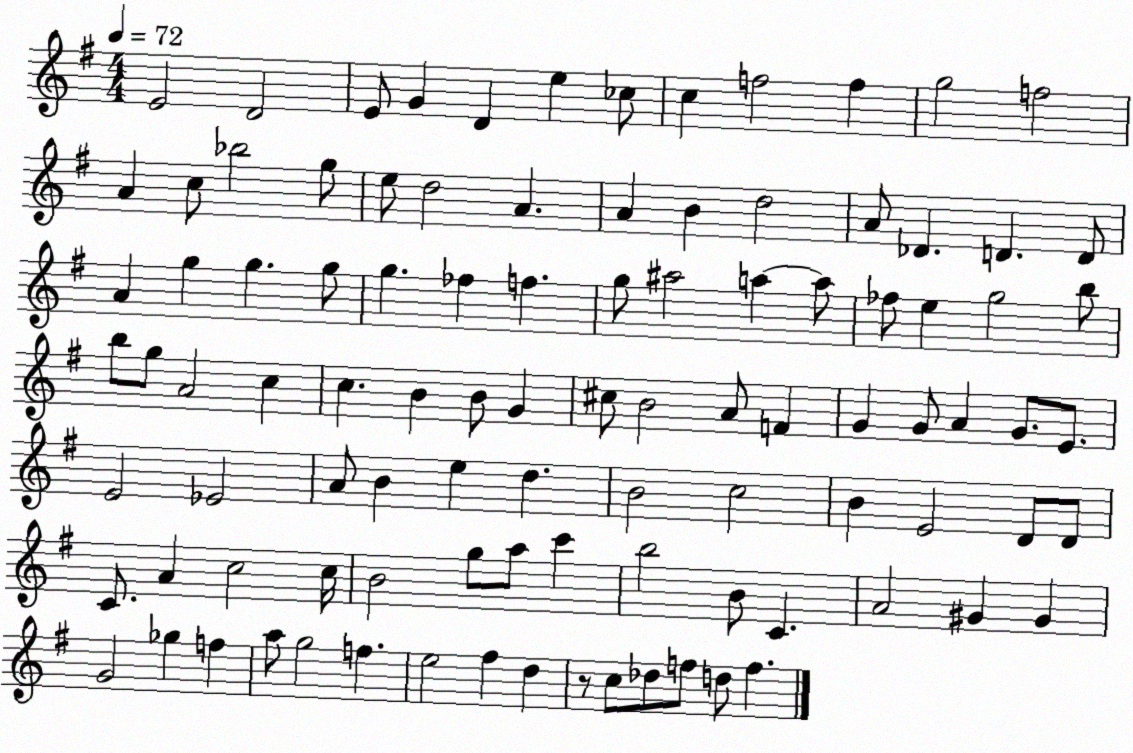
X:1
T:
M:4/4
L:1/8
Q:1/4=72
K:G
E4 D4 | E G2 D2 e2 _c | c2 =f4 =f2 | g4 =f4 |
A2 c _b4 g | e d4 A3 | A2 B2 d4 | A _D3 =D3 =D |
A2 g2 g3 g | g3 _f2 =f3 | g ^a4 =a2- =a | _f e2 g4 b |
b g A4 c2 | c3 B2 B G2 | ^c B4 A =F2 | G2 G A2 G3/2 E3/2 |
E4 _E4 | A B2 e2 d3 | B4 c4 | B2 E4 D D |
C3/2 A2 c4 c/2 | B4 g a c'2 | b4 B C3 | A4 ^G2 ^G2 |
G4 _g2 =f2 | a g4 =f3 | e4 f2 d2 | z c _d =f =d =f3 |]